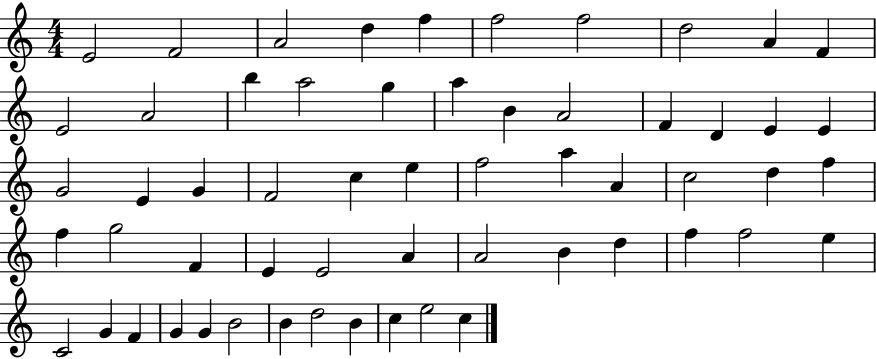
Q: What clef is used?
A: treble